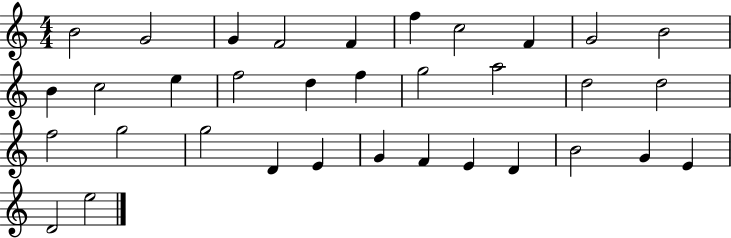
{
  \clef treble
  \numericTimeSignature
  \time 4/4
  \key c \major
  b'2 g'2 | g'4 f'2 f'4 | f''4 c''2 f'4 | g'2 b'2 | \break b'4 c''2 e''4 | f''2 d''4 f''4 | g''2 a''2 | d''2 d''2 | \break f''2 g''2 | g''2 d'4 e'4 | g'4 f'4 e'4 d'4 | b'2 g'4 e'4 | \break d'2 e''2 | \bar "|."
}